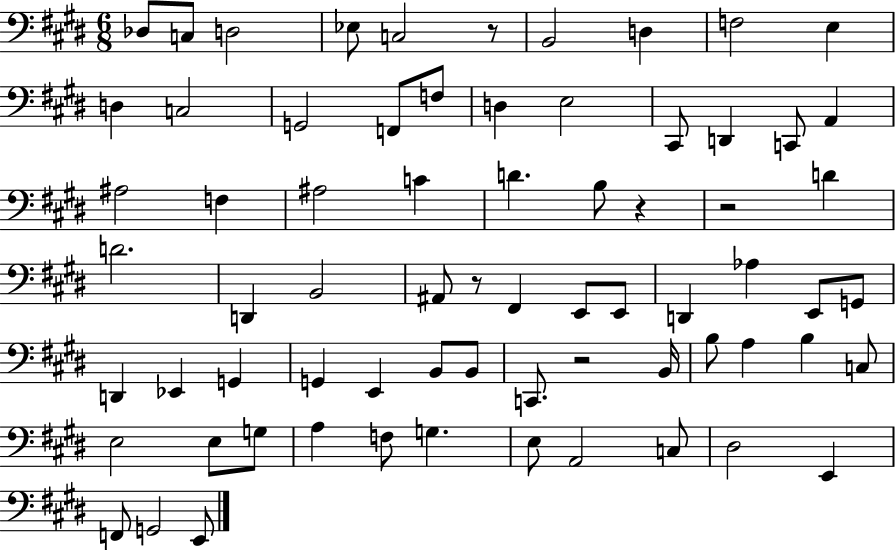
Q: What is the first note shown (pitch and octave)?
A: Db3